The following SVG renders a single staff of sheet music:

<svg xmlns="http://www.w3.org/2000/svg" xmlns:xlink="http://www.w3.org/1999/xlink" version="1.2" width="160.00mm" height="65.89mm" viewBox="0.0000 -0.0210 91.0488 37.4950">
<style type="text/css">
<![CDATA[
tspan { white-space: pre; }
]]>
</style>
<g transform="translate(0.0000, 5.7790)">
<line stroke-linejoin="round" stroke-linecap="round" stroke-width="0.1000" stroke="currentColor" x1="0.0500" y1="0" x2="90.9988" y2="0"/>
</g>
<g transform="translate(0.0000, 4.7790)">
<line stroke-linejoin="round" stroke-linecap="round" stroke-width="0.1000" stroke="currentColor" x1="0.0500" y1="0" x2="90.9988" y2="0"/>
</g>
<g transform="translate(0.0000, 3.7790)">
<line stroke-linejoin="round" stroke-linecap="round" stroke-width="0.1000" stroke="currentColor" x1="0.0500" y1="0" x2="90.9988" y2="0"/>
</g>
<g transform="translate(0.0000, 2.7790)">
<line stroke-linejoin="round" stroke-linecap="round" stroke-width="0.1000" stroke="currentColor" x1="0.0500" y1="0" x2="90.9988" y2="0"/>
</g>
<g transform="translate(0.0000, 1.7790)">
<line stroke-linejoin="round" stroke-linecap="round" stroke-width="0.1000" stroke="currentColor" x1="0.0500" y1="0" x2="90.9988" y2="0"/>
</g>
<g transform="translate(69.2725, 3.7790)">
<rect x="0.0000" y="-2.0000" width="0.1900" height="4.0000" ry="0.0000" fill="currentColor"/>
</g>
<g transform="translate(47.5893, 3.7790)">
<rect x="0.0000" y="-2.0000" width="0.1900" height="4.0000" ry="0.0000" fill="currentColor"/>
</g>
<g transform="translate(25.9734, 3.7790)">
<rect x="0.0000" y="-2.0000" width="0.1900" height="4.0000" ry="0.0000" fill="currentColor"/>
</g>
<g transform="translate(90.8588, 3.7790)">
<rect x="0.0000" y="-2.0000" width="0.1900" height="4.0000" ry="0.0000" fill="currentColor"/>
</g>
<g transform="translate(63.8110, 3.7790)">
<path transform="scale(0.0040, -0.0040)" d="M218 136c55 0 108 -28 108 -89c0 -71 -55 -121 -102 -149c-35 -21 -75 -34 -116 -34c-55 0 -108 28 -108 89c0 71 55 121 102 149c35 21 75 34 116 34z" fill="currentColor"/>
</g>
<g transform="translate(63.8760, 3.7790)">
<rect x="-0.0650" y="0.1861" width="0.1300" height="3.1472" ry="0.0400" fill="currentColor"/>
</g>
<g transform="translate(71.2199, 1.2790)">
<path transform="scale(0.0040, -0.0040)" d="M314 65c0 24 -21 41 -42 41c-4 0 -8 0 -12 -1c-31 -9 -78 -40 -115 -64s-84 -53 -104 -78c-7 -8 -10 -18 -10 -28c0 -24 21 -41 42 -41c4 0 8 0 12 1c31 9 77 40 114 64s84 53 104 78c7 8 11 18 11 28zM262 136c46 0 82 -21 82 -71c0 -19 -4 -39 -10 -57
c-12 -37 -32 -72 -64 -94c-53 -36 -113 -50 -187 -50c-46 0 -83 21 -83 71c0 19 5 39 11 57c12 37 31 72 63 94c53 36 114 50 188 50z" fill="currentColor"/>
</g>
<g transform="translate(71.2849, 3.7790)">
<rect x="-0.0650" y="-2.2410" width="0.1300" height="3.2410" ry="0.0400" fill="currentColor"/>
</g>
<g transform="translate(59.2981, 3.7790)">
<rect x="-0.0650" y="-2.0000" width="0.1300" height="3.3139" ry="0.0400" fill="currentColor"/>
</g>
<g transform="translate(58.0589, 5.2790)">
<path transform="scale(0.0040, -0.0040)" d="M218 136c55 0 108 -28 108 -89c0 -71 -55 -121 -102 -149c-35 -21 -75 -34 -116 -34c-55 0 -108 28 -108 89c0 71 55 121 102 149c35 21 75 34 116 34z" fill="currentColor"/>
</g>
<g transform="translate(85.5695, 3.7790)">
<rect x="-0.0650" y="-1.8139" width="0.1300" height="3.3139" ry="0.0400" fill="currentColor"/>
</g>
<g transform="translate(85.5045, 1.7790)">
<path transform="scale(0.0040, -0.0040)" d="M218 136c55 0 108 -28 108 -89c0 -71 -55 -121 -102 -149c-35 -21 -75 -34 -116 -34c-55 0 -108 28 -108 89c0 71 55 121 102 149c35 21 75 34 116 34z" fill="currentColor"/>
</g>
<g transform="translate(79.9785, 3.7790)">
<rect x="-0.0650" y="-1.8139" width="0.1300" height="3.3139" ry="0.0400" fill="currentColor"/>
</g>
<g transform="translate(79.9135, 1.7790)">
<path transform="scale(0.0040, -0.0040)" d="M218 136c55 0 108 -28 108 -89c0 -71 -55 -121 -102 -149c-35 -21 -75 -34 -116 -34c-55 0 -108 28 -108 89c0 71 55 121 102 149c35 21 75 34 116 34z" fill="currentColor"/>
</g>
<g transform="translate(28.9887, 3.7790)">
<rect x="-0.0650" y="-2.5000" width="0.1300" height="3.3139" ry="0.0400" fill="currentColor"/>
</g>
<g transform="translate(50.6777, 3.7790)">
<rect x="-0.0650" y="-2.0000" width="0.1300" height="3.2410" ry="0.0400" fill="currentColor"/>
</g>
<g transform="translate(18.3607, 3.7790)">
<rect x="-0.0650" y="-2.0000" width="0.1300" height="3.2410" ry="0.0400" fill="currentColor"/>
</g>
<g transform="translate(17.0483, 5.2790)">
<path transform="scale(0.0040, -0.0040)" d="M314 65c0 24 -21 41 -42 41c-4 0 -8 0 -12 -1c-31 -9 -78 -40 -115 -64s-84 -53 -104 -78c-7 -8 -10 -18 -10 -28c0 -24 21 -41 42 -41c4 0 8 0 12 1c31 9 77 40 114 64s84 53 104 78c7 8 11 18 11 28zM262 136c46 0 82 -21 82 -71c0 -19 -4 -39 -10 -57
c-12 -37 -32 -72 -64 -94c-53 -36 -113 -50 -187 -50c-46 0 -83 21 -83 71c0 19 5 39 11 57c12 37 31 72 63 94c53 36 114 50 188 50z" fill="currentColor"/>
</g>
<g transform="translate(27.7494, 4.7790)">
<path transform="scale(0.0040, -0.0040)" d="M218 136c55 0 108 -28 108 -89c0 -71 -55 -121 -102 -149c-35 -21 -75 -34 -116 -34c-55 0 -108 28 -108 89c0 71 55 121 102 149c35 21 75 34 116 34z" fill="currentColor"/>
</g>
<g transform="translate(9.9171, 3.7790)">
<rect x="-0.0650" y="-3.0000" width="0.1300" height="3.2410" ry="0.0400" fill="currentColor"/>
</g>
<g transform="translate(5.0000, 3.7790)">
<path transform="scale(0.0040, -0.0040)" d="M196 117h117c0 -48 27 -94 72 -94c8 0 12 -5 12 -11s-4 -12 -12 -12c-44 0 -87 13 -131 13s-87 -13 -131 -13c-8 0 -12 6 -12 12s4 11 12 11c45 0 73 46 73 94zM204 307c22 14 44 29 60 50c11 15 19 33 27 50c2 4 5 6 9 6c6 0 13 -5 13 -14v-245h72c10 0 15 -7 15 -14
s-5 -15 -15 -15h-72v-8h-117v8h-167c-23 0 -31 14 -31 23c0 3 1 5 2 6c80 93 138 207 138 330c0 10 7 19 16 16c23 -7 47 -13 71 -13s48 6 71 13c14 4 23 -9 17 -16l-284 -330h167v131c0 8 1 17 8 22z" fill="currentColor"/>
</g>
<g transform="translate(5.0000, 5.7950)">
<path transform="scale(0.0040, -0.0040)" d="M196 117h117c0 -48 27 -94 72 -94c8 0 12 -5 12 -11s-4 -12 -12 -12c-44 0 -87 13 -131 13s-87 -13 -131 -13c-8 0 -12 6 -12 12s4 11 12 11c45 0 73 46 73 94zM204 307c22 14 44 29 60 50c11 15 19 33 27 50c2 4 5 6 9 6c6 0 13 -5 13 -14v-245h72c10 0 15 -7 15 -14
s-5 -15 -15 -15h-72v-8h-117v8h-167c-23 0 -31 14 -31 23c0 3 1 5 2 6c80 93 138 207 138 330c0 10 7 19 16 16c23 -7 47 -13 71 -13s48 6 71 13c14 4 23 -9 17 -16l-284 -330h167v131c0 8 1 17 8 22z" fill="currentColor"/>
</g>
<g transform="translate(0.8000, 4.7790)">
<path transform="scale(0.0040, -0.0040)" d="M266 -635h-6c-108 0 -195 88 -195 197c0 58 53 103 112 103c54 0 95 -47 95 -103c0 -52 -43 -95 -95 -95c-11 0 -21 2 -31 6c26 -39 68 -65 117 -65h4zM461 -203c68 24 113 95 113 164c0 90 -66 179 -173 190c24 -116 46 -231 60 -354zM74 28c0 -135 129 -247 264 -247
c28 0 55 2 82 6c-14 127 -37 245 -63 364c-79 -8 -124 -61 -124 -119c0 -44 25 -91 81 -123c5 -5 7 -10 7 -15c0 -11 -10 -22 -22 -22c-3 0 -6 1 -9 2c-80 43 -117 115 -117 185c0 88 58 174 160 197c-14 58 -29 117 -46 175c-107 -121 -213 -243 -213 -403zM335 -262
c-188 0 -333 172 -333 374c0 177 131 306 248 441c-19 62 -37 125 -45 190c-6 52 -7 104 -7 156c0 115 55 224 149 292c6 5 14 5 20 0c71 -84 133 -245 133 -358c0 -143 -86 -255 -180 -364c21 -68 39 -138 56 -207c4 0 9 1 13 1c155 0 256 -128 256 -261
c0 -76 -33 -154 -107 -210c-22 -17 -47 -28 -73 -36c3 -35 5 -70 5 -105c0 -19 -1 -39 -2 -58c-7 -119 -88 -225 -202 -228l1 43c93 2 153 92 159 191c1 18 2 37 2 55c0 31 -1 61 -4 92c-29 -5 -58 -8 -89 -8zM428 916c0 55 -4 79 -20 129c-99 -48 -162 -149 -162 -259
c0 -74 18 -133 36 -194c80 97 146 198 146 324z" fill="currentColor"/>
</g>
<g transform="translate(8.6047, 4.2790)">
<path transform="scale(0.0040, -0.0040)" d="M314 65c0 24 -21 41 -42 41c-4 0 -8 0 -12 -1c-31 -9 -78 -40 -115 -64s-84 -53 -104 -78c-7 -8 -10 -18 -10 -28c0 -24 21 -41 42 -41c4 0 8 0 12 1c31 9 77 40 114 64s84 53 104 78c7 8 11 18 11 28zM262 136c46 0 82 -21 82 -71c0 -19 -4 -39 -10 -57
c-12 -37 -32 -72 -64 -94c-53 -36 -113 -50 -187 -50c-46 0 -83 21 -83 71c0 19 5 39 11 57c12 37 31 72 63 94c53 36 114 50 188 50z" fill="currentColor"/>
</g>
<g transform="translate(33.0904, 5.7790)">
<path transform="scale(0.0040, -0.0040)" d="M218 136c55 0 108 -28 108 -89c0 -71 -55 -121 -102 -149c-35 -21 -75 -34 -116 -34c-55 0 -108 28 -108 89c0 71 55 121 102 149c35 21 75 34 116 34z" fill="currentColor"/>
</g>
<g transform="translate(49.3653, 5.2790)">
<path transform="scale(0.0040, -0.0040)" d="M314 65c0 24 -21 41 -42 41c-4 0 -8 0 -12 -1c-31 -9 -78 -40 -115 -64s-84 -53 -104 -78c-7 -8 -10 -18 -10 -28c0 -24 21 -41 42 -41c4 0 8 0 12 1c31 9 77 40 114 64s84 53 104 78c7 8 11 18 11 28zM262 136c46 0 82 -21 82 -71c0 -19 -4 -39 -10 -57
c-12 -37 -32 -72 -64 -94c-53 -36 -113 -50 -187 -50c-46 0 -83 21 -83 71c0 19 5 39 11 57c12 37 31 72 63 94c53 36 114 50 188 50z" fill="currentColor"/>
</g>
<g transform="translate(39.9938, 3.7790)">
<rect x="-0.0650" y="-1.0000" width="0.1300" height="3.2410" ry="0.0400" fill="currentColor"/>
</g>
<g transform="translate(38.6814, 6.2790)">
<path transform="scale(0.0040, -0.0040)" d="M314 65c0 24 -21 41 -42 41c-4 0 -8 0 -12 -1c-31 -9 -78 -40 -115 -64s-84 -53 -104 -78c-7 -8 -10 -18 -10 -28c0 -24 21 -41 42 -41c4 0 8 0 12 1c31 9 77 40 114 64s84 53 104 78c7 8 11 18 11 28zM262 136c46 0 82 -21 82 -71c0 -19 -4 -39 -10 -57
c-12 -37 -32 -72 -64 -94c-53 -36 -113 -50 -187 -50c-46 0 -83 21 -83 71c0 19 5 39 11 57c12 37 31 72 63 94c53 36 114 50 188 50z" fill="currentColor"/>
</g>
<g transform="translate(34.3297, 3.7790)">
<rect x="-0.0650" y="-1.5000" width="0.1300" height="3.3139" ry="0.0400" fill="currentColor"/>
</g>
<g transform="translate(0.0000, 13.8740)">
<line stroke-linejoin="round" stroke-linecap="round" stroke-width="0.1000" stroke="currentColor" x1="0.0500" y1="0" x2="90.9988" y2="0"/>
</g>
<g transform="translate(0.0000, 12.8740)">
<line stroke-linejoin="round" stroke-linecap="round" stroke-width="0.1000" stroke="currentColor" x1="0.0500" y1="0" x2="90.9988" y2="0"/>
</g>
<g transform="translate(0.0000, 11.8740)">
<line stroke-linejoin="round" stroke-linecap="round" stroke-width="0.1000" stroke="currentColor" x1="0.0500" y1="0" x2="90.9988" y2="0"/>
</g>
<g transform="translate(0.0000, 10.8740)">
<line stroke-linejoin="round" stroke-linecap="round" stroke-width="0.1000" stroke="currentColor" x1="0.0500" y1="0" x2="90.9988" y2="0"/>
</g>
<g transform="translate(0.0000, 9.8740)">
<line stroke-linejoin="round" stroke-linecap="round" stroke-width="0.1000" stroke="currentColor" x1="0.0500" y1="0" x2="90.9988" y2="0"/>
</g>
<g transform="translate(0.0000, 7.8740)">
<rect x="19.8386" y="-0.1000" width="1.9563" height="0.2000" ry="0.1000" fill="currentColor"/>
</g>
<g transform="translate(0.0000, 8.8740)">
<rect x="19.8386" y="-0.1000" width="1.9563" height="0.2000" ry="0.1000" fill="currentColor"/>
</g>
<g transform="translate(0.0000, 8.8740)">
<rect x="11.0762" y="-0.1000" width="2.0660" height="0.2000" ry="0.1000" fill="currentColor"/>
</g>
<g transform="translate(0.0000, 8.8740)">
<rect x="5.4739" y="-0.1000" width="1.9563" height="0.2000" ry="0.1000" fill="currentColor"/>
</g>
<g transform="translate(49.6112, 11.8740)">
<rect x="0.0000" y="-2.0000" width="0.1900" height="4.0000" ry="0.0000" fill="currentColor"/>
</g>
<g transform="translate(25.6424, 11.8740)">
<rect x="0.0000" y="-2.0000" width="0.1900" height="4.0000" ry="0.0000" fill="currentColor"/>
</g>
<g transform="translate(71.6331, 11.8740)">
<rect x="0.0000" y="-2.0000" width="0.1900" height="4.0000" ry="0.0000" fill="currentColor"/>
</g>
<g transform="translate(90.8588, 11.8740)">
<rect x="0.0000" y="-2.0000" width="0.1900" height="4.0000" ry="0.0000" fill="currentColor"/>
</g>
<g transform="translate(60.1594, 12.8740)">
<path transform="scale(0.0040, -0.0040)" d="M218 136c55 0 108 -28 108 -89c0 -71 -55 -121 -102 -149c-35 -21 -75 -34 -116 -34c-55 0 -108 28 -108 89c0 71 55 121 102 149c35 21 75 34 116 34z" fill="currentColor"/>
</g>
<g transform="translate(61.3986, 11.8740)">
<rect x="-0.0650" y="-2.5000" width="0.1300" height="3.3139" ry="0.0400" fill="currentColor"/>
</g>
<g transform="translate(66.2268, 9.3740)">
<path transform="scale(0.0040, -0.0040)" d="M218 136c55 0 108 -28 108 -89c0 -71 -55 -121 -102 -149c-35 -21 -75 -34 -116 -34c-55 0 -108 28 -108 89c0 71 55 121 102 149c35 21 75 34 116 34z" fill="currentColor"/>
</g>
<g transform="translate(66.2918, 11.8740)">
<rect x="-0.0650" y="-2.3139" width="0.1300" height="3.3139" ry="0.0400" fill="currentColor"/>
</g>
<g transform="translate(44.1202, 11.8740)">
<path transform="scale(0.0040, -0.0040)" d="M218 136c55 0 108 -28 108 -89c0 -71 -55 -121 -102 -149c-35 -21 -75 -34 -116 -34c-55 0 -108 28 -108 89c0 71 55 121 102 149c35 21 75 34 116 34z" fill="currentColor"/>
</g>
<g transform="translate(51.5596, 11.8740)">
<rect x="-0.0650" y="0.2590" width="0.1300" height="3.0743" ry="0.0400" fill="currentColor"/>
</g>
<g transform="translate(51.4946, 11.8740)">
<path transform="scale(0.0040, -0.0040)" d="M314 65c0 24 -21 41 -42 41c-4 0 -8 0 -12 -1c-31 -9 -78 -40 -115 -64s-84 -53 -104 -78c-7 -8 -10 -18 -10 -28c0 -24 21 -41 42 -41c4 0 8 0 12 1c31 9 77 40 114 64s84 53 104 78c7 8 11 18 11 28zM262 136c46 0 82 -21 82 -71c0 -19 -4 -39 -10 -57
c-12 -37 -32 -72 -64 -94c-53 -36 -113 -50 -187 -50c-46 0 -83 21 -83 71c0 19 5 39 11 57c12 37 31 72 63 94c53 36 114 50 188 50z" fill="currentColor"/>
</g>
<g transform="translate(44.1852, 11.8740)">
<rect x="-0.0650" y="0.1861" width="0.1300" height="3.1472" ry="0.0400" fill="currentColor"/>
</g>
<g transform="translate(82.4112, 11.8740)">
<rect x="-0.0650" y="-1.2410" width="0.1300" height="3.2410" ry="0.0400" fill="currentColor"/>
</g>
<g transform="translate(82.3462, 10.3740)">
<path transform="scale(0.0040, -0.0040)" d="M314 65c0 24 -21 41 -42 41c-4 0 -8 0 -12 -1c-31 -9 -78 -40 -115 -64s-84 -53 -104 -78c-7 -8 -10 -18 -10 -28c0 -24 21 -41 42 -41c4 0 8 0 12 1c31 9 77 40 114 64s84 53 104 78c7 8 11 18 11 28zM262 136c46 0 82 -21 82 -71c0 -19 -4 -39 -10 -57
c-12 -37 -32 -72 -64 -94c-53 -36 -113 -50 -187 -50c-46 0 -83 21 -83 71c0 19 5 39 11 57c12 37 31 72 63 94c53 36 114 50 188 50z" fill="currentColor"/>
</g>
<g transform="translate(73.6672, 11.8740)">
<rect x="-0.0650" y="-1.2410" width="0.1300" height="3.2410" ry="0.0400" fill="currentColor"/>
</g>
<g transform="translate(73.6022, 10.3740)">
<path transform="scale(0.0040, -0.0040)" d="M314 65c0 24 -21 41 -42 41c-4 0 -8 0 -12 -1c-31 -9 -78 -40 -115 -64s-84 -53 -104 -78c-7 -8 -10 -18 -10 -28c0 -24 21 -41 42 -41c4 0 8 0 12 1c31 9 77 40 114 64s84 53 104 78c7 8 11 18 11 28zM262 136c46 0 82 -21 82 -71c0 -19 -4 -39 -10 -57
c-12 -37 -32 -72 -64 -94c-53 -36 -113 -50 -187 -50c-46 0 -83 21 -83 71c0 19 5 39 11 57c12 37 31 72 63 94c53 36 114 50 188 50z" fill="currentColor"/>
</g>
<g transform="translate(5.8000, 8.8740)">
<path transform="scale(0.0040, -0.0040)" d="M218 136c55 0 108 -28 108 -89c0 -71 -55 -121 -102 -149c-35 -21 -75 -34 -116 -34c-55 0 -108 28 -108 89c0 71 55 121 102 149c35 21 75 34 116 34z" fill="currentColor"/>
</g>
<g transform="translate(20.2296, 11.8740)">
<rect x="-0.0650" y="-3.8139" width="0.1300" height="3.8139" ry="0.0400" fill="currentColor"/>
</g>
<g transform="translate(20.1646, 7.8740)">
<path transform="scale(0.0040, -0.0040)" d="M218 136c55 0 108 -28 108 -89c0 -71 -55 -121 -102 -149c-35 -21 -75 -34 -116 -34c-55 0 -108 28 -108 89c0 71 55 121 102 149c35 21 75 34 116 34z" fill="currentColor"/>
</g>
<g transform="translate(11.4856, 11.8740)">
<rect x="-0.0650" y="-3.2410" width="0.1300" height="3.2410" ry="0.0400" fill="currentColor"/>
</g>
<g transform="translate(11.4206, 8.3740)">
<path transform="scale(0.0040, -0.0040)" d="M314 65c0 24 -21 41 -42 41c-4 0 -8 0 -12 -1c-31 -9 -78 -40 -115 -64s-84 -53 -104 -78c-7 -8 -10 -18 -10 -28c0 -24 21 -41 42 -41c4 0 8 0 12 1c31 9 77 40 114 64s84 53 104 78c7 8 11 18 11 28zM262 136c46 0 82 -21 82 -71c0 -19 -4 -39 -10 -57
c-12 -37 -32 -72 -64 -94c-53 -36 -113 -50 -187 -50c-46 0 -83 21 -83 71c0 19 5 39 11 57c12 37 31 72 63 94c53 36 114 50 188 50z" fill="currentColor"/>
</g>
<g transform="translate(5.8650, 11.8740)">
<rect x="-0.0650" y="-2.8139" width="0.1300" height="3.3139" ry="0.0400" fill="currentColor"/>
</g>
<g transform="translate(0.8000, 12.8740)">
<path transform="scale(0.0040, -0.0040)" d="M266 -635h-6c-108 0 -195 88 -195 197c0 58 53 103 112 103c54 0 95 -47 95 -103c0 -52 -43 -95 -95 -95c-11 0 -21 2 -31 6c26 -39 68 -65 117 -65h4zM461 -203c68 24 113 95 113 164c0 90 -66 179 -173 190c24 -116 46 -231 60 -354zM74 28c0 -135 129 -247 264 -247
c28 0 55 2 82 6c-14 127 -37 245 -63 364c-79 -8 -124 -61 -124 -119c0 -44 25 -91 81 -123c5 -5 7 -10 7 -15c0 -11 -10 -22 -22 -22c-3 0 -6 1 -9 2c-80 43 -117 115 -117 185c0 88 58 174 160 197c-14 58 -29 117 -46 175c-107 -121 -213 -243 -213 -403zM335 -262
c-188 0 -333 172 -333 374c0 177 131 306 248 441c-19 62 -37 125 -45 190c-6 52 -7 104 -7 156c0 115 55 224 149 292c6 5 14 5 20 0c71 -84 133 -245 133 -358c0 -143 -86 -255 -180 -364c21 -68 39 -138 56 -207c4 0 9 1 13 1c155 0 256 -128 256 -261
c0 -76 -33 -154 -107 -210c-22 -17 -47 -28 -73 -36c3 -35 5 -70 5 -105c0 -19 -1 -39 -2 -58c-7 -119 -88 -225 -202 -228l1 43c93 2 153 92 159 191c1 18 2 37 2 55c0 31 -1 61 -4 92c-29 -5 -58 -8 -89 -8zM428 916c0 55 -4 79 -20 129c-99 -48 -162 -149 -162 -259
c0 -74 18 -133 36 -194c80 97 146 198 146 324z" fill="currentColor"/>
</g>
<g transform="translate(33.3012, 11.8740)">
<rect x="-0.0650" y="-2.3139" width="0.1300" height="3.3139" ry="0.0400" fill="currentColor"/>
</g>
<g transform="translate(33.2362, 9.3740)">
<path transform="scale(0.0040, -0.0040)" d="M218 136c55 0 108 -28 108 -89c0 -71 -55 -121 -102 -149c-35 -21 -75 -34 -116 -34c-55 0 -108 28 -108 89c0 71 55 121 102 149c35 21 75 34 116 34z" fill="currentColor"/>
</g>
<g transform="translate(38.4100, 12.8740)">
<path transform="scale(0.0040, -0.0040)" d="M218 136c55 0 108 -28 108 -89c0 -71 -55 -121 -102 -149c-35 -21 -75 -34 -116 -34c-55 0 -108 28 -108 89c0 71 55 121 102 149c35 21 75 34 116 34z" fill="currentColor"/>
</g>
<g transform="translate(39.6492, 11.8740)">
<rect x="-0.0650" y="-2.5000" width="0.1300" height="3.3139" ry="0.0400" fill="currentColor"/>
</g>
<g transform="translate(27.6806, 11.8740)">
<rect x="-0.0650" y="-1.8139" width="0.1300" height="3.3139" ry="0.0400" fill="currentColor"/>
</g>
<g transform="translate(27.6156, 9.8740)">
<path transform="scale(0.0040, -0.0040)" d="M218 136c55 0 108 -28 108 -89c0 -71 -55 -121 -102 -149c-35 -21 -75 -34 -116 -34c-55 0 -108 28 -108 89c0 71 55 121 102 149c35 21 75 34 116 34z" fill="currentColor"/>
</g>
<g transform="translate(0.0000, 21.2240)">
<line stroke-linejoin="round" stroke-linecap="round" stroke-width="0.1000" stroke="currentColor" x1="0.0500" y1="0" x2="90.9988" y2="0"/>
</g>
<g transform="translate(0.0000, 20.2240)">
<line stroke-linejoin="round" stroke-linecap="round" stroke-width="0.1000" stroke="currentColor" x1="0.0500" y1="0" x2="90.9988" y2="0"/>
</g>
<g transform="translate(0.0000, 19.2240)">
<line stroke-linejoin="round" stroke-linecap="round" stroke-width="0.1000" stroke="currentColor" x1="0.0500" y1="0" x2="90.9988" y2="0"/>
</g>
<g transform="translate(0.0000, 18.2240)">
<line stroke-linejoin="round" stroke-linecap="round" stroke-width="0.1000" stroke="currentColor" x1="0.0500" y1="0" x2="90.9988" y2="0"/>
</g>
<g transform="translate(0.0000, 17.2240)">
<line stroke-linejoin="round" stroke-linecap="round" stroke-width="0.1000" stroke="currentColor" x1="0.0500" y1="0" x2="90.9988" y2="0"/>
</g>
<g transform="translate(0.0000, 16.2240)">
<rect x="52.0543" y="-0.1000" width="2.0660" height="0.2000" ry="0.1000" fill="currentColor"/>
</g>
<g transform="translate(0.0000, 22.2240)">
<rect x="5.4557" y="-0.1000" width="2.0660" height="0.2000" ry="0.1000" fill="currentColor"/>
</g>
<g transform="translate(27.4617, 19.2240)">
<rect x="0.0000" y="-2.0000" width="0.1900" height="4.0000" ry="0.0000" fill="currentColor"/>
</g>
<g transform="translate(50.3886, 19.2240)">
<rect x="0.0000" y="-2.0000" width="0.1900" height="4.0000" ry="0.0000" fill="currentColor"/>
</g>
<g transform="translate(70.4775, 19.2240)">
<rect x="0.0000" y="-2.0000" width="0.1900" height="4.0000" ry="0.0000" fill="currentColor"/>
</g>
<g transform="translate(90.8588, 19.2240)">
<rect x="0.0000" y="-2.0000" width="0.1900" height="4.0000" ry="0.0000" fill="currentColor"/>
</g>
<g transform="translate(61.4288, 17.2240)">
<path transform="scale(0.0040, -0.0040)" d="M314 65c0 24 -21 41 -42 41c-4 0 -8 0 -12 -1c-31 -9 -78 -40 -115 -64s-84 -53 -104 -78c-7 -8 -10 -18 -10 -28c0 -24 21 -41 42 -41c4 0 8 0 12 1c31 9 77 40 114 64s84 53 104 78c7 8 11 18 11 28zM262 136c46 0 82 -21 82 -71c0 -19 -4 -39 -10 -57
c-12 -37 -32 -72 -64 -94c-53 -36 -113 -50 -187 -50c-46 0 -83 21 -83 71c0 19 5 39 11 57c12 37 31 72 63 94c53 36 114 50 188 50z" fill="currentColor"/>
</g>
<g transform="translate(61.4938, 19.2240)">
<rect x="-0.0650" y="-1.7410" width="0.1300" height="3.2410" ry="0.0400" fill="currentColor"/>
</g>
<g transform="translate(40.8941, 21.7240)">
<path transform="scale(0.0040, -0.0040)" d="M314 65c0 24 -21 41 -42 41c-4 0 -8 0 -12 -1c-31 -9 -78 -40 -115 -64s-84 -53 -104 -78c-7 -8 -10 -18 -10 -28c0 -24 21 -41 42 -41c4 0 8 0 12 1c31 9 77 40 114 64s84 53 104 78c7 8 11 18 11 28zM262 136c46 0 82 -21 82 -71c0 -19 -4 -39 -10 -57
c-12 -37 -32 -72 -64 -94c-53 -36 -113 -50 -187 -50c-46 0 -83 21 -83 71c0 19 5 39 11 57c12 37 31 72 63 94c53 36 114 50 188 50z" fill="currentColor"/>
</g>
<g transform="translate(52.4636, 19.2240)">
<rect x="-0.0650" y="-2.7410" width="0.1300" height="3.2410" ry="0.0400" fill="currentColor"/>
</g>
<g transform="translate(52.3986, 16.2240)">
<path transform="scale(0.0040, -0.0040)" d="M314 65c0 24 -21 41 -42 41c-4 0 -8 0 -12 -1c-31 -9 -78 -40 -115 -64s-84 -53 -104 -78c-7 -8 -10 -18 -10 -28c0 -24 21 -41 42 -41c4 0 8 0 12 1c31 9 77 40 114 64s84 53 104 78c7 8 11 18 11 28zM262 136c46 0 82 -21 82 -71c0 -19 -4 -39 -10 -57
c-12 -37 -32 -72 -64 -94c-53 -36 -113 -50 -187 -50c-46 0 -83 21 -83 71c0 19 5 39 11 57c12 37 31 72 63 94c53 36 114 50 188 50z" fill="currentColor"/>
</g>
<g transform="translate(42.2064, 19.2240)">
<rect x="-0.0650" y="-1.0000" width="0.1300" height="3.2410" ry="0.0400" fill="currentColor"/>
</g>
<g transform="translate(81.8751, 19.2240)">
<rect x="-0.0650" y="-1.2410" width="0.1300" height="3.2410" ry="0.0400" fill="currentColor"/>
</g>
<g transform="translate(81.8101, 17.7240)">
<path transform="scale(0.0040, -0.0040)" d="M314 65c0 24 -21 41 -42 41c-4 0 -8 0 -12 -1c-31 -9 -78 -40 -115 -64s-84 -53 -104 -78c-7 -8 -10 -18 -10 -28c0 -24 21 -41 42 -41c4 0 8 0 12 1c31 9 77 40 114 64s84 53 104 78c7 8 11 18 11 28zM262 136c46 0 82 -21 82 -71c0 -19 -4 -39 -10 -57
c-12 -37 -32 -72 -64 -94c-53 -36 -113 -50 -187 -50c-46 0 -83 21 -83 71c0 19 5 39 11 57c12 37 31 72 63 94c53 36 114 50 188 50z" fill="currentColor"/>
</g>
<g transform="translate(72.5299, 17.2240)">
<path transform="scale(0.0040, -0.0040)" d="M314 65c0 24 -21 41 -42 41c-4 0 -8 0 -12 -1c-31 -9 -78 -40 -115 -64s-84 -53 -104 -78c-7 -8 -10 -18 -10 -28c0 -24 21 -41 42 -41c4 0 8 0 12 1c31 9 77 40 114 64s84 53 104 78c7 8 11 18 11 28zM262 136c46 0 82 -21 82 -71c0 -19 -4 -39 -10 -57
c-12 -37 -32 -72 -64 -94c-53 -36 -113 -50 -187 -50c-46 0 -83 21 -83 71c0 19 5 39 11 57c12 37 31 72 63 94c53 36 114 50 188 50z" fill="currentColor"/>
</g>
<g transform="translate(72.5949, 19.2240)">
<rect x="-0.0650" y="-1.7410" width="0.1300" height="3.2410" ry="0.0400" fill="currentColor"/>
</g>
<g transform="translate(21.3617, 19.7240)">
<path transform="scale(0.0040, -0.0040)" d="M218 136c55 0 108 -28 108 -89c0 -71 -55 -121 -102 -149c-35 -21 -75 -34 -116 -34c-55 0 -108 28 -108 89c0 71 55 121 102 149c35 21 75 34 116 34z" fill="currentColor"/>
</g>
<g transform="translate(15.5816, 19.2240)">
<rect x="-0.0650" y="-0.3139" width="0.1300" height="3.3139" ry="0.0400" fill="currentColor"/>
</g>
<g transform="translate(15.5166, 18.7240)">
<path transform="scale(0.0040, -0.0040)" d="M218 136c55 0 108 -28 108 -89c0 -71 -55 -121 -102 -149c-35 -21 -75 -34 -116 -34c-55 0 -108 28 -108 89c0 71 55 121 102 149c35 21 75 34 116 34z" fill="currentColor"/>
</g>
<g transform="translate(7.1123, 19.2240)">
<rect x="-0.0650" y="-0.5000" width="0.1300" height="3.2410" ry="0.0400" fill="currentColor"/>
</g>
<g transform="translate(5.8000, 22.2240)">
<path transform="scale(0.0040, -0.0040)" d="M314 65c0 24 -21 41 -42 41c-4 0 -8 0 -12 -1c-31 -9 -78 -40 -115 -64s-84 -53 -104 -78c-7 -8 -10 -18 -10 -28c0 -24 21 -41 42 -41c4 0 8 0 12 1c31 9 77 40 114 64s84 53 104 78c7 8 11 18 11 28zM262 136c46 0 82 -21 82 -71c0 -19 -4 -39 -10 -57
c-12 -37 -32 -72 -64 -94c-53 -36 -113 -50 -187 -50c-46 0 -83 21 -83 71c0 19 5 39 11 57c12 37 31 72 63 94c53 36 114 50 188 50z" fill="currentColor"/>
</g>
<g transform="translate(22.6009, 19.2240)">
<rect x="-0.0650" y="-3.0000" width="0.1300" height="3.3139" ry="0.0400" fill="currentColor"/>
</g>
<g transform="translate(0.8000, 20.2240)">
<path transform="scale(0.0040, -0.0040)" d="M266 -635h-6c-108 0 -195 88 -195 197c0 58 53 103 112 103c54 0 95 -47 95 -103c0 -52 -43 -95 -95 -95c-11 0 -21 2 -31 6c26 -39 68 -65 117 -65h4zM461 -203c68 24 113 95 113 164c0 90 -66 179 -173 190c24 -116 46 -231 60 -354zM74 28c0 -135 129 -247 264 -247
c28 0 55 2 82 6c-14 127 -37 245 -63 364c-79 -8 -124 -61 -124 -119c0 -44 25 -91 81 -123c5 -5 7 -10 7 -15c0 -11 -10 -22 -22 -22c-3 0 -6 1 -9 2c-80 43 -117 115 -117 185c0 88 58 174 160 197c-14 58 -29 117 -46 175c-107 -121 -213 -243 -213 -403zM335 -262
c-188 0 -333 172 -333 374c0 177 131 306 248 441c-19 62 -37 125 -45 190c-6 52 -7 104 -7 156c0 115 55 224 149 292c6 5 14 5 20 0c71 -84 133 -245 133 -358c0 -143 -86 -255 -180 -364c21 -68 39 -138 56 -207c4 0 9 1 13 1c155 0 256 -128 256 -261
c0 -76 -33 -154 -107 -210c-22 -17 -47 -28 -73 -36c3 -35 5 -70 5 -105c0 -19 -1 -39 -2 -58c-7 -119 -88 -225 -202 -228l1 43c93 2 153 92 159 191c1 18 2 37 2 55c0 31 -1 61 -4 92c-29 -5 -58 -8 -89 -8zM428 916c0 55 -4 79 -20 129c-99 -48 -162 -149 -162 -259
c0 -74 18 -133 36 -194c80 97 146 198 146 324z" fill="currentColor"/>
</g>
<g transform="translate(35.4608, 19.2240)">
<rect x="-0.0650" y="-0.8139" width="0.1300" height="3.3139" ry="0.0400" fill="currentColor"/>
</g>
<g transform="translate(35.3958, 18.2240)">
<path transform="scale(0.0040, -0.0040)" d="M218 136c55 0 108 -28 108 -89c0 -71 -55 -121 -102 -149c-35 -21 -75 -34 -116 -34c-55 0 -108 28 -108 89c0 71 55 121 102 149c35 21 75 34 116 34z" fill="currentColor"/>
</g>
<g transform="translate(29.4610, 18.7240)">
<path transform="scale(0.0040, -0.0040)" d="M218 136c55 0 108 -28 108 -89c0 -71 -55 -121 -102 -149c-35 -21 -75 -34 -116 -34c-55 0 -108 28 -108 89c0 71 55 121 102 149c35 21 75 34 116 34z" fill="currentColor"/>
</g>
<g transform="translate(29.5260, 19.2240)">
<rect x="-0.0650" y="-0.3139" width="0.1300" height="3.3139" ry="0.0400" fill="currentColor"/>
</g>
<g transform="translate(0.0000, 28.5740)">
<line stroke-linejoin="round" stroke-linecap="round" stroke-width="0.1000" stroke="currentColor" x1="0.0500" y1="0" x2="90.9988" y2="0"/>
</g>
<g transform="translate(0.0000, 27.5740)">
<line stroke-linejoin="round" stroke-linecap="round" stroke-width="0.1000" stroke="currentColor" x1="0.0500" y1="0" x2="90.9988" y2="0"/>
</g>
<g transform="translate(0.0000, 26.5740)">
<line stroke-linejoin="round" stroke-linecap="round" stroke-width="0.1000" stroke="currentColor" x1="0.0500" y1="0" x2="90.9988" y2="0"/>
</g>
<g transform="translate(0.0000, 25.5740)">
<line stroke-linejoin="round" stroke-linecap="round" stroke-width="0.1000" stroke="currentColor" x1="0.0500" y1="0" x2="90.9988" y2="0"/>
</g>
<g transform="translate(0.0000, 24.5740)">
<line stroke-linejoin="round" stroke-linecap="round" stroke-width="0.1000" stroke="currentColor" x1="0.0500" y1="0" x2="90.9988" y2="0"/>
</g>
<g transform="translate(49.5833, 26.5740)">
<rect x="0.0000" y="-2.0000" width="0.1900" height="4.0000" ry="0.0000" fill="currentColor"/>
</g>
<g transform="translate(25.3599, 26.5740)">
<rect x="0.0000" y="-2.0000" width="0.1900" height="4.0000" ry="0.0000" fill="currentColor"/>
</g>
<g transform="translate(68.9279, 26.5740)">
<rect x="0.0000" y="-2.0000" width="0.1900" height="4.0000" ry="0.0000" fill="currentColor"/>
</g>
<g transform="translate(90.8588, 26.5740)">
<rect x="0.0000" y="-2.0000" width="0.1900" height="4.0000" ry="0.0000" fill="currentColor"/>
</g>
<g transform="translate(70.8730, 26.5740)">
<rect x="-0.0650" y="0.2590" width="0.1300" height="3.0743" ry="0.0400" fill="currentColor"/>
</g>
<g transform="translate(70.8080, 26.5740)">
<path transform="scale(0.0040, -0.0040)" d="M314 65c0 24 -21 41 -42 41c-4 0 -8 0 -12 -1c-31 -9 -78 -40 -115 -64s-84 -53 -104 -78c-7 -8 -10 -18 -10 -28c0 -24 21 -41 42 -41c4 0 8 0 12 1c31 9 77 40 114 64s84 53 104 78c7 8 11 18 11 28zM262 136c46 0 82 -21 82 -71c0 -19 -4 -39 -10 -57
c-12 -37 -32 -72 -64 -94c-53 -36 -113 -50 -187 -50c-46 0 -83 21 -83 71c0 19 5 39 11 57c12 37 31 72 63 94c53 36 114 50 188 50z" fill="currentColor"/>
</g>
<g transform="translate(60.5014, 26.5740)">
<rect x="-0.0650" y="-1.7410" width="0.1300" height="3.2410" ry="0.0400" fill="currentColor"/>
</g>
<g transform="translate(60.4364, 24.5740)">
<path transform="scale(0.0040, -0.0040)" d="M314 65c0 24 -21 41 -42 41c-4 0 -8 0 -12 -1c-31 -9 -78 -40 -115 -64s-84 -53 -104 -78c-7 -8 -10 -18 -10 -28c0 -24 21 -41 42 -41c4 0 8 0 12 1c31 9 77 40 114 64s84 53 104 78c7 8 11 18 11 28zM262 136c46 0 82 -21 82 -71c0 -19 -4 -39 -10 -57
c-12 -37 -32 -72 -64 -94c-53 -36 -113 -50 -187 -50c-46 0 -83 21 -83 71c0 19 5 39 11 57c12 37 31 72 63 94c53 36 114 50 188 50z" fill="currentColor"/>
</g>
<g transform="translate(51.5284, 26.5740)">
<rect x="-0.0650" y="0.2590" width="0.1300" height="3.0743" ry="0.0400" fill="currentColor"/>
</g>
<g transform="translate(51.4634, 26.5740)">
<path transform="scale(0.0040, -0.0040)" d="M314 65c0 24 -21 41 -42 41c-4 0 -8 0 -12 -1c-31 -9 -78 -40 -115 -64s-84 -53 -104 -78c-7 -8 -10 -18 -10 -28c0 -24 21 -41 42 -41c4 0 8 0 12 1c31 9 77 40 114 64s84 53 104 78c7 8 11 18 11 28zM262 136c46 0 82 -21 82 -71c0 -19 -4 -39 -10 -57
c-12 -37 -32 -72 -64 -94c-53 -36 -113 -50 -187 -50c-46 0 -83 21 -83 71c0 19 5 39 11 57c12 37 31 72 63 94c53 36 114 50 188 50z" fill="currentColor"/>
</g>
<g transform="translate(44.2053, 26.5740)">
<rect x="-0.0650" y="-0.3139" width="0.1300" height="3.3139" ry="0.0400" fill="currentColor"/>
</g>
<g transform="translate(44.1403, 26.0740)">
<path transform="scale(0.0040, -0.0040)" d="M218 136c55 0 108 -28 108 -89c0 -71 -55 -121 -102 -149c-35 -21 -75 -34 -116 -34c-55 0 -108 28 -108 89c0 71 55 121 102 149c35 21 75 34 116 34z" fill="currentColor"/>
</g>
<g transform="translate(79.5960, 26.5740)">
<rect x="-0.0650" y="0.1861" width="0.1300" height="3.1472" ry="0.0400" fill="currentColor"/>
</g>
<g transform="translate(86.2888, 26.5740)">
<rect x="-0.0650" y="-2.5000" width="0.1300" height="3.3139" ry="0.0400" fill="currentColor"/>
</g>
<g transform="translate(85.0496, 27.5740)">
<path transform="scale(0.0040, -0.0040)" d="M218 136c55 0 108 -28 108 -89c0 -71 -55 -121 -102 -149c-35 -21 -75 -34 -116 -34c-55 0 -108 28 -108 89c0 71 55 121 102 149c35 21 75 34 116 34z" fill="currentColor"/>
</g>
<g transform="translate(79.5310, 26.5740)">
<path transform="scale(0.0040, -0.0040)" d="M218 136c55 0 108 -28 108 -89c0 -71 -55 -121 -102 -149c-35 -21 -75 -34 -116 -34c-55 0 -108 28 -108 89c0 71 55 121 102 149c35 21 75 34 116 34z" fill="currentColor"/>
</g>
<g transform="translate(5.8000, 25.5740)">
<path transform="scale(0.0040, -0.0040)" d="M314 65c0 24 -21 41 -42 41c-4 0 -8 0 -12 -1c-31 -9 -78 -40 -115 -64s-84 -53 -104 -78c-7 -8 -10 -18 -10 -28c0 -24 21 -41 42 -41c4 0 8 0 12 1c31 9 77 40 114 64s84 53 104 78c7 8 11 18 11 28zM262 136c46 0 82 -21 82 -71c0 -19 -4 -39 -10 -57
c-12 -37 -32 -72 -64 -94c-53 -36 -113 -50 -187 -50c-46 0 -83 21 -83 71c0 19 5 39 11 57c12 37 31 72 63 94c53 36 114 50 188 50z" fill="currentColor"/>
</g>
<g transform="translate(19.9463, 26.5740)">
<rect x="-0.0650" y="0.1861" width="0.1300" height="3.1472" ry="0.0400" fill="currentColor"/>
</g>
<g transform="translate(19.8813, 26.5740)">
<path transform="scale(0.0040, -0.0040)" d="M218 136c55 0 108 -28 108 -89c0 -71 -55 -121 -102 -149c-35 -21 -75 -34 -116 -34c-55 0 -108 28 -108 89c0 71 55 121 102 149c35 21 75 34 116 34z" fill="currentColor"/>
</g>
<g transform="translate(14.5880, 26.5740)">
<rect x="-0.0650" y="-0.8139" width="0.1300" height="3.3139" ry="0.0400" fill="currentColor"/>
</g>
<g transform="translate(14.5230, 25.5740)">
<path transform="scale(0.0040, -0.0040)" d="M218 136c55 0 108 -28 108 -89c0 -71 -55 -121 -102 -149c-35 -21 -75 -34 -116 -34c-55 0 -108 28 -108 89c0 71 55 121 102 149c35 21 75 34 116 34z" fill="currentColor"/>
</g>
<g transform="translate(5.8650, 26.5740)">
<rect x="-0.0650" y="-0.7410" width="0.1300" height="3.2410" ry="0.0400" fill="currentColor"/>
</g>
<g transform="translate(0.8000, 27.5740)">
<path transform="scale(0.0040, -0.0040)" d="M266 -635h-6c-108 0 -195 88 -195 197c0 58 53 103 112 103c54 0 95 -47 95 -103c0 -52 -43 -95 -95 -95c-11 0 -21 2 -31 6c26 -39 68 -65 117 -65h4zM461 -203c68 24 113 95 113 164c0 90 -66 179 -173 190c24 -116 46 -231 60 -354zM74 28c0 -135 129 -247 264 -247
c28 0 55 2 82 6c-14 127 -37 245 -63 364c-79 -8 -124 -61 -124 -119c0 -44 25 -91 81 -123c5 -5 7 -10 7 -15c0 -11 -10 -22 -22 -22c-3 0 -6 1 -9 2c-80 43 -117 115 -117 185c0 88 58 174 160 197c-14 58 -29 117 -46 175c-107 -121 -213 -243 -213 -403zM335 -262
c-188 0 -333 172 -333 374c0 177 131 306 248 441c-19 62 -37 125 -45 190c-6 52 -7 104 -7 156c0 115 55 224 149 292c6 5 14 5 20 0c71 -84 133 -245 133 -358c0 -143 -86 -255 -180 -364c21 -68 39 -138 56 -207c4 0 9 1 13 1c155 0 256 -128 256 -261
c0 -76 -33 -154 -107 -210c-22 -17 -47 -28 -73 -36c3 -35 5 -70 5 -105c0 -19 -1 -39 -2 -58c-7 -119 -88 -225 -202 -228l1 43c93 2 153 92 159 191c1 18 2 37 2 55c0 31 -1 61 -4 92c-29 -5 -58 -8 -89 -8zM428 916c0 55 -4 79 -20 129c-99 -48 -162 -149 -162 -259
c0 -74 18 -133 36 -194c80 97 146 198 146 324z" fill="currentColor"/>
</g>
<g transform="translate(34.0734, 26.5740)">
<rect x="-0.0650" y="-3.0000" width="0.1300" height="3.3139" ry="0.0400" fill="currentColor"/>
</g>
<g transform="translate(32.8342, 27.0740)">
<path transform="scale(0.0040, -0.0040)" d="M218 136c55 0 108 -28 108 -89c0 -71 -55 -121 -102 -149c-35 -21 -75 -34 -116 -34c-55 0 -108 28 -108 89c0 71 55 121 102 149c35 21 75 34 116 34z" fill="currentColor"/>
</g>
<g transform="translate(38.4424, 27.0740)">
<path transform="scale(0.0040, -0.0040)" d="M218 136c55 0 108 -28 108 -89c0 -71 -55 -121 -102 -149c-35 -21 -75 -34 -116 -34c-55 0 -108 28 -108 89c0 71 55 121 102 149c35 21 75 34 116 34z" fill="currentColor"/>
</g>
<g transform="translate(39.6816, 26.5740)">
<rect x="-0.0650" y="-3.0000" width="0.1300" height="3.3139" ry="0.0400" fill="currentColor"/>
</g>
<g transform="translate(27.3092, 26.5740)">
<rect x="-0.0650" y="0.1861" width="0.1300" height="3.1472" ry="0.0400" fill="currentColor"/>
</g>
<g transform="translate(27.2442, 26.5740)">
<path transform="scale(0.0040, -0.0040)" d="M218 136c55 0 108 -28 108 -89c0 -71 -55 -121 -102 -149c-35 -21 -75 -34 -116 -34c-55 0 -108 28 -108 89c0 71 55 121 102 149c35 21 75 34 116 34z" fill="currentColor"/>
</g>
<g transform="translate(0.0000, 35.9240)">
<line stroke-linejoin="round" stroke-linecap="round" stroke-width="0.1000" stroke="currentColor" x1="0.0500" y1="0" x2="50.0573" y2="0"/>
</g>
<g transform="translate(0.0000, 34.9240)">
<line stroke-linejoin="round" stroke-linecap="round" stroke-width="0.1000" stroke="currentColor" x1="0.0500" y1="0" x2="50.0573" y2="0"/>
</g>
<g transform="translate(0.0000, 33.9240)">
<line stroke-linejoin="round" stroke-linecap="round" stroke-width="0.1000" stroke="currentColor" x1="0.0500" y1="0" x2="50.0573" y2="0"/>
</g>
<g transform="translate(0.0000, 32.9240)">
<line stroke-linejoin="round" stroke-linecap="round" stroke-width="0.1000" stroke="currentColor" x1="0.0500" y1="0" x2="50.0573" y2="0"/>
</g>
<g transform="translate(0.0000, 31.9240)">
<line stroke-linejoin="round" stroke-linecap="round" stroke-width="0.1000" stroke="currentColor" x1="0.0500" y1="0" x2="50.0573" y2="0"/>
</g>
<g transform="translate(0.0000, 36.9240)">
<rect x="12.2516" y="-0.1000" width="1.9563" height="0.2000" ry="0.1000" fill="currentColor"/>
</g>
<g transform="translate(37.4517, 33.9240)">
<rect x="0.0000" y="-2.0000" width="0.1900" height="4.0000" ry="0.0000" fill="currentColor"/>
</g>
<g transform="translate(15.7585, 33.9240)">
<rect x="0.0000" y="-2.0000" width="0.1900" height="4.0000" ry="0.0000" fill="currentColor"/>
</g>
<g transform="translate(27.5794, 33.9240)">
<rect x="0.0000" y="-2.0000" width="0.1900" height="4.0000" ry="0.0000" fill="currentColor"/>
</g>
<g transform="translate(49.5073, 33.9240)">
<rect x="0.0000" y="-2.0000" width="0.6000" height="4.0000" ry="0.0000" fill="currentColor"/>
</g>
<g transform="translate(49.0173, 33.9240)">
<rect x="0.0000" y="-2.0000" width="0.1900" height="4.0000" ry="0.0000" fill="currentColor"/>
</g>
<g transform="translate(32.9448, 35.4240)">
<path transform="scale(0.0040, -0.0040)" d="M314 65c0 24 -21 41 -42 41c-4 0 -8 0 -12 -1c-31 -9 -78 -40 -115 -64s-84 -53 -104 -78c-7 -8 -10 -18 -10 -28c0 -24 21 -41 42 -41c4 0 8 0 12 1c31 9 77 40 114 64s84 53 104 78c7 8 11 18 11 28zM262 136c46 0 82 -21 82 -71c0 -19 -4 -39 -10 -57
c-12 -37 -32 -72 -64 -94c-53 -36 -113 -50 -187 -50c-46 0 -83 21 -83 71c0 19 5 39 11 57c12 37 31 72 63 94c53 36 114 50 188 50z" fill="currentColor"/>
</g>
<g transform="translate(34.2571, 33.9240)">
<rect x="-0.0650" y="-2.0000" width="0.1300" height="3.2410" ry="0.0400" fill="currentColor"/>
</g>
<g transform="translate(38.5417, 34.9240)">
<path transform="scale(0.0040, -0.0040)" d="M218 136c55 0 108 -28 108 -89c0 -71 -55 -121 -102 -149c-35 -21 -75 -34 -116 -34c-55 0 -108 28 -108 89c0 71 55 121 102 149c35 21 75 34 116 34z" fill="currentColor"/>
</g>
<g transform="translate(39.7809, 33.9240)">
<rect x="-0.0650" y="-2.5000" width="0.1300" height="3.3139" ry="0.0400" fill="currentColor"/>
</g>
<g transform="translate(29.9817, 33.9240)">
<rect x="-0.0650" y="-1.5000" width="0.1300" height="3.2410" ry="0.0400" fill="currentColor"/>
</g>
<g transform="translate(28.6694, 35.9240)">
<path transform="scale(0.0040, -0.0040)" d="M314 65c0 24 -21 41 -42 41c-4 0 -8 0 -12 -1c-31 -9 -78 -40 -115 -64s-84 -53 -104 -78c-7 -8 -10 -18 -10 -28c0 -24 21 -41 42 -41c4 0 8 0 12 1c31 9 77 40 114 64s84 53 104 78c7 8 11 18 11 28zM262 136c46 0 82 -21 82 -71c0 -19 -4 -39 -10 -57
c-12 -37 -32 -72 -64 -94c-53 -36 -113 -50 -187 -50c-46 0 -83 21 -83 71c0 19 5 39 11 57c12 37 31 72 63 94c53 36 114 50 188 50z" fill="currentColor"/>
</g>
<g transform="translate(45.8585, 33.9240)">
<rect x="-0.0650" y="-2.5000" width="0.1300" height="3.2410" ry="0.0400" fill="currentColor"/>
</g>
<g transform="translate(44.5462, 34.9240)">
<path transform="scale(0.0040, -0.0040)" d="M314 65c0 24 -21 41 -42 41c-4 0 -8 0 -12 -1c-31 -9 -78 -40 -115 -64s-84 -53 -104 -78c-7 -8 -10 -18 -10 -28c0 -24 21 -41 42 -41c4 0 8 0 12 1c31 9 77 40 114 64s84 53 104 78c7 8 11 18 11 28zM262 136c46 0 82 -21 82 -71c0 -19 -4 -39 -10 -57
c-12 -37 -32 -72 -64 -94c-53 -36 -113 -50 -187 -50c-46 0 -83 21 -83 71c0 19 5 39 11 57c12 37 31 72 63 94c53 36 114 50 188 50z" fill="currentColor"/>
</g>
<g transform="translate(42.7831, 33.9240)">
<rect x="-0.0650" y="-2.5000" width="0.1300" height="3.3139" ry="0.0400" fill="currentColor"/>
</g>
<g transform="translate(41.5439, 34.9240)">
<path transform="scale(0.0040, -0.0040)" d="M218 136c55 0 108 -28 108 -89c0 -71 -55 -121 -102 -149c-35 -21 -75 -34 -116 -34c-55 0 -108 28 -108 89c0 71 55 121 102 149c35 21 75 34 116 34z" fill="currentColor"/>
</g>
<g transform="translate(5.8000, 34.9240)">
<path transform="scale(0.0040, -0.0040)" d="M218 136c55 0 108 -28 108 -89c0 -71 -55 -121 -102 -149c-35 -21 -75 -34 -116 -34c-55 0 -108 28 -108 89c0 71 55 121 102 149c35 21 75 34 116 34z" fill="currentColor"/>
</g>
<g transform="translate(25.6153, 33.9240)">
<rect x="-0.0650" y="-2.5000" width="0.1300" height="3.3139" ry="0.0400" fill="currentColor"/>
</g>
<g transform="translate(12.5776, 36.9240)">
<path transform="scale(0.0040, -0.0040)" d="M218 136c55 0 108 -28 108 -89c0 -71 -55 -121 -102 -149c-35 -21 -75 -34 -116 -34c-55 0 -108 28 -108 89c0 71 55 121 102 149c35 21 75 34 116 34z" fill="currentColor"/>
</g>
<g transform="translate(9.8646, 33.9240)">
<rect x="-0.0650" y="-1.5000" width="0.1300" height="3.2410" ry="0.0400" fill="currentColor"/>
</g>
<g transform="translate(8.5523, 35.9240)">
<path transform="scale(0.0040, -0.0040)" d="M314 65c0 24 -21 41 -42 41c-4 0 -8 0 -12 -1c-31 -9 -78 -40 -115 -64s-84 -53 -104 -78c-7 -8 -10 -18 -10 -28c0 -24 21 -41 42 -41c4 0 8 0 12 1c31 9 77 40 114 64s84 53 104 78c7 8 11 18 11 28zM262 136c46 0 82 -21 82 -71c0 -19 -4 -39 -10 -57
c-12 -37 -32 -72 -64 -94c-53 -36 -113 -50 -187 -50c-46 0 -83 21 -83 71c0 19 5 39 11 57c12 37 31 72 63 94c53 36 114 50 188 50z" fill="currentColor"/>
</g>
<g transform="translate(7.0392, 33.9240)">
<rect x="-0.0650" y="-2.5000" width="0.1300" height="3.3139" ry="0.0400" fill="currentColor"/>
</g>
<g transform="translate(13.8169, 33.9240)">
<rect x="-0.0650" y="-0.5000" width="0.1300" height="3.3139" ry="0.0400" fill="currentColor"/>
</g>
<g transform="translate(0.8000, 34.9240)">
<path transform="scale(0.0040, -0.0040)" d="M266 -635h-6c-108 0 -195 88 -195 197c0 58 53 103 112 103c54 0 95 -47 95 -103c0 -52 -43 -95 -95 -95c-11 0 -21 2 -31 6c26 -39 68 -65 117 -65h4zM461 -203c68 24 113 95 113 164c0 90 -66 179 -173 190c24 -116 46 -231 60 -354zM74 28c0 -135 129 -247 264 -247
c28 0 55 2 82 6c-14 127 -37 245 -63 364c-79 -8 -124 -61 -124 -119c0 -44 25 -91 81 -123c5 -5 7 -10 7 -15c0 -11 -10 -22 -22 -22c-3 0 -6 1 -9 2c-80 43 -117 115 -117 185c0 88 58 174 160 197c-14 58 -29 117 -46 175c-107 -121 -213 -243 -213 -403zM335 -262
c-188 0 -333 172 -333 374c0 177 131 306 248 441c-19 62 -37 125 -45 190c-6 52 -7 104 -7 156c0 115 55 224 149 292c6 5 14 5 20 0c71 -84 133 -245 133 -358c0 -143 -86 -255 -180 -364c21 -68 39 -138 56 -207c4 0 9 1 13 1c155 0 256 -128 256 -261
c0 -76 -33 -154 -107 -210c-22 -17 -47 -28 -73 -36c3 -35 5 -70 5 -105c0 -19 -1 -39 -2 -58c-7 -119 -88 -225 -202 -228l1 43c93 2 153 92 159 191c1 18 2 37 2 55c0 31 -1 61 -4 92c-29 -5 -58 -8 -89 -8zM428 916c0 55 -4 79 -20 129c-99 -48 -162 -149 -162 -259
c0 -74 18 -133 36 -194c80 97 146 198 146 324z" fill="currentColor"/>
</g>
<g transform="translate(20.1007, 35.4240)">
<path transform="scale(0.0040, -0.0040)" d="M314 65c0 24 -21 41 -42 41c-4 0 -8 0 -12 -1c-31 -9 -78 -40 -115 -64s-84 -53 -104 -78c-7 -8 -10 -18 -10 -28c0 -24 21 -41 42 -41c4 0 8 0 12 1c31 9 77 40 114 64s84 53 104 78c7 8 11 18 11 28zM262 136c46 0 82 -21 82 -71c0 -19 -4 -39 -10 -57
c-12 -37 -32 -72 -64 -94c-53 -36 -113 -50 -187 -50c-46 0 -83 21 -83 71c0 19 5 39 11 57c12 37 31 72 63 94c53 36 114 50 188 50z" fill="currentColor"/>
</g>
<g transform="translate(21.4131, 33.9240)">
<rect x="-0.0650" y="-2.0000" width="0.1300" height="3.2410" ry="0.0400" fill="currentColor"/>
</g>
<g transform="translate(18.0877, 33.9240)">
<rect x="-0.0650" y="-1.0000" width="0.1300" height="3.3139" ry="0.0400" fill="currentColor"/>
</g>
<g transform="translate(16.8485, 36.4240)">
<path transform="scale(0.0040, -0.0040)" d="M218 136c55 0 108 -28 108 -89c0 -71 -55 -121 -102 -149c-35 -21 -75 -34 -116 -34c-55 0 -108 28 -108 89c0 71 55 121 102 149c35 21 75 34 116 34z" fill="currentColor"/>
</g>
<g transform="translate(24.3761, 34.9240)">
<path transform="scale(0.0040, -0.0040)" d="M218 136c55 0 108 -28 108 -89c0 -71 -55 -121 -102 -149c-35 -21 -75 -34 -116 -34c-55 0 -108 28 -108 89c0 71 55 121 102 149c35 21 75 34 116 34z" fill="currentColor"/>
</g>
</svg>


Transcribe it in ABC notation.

X:1
T:
M:4/4
L:1/8
K:C
A4 F4 | G2 E2 D4 | F4 F2 B2 | g4 f2 f2 |
a2 b4 c'2 | f2 g2 G2 B2 | B4 G2 g2 | e4 e4 |
C4 c2 A2 | c2 d2 D4 | a4 f4 | f4 e4 |
d4 d2 B2 | B2 A2 A2 c2 | B4 f4 | B4 B2 G2 |
G2 E4 C2 | D2 F4 G2 | E4 F4 | G2 G2 G4 |]